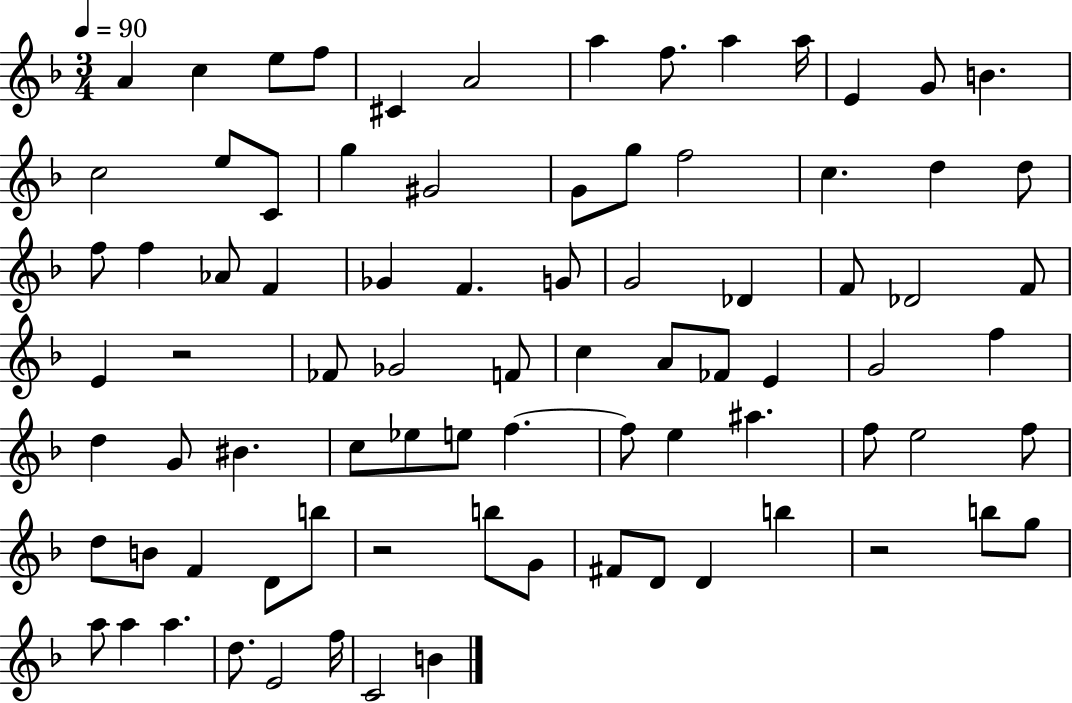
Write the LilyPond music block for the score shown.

{
  \clef treble
  \numericTimeSignature
  \time 3/4
  \key f \major
  \tempo 4 = 90
  a'4 c''4 e''8 f''8 | cis'4 a'2 | a''4 f''8. a''4 a''16 | e'4 g'8 b'4. | \break c''2 e''8 c'8 | g''4 gis'2 | g'8 g''8 f''2 | c''4. d''4 d''8 | \break f''8 f''4 aes'8 f'4 | ges'4 f'4. g'8 | g'2 des'4 | f'8 des'2 f'8 | \break e'4 r2 | fes'8 ges'2 f'8 | c''4 a'8 fes'8 e'4 | g'2 f''4 | \break d''4 g'8 bis'4. | c''8 ees''8 e''8 f''4.~ | f''8 e''4 ais''4. | f''8 e''2 f''8 | \break d''8 b'8 f'4 d'8 b''8 | r2 b''8 g'8 | fis'8 d'8 d'4 b''4 | r2 b''8 g''8 | \break a''8 a''4 a''4. | d''8. e'2 f''16 | c'2 b'4 | \bar "|."
}